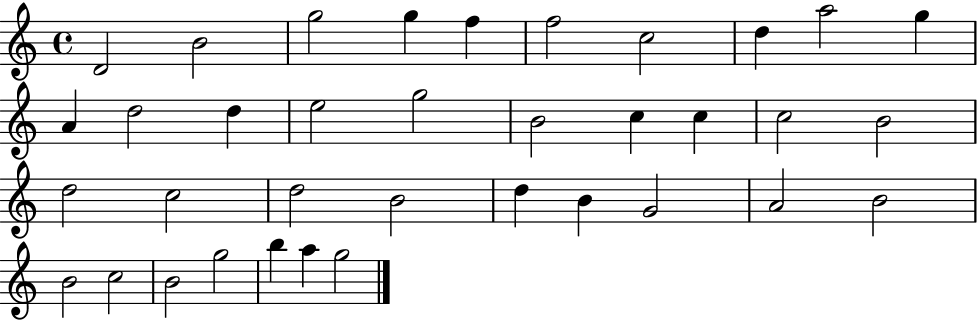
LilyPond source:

{
  \clef treble
  \time 4/4
  \defaultTimeSignature
  \key c \major
  d'2 b'2 | g''2 g''4 f''4 | f''2 c''2 | d''4 a''2 g''4 | \break a'4 d''2 d''4 | e''2 g''2 | b'2 c''4 c''4 | c''2 b'2 | \break d''2 c''2 | d''2 b'2 | d''4 b'4 g'2 | a'2 b'2 | \break b'2 c''2 | b'2 g''2 | b''4 a''4 g''2 | \bar "|."
}